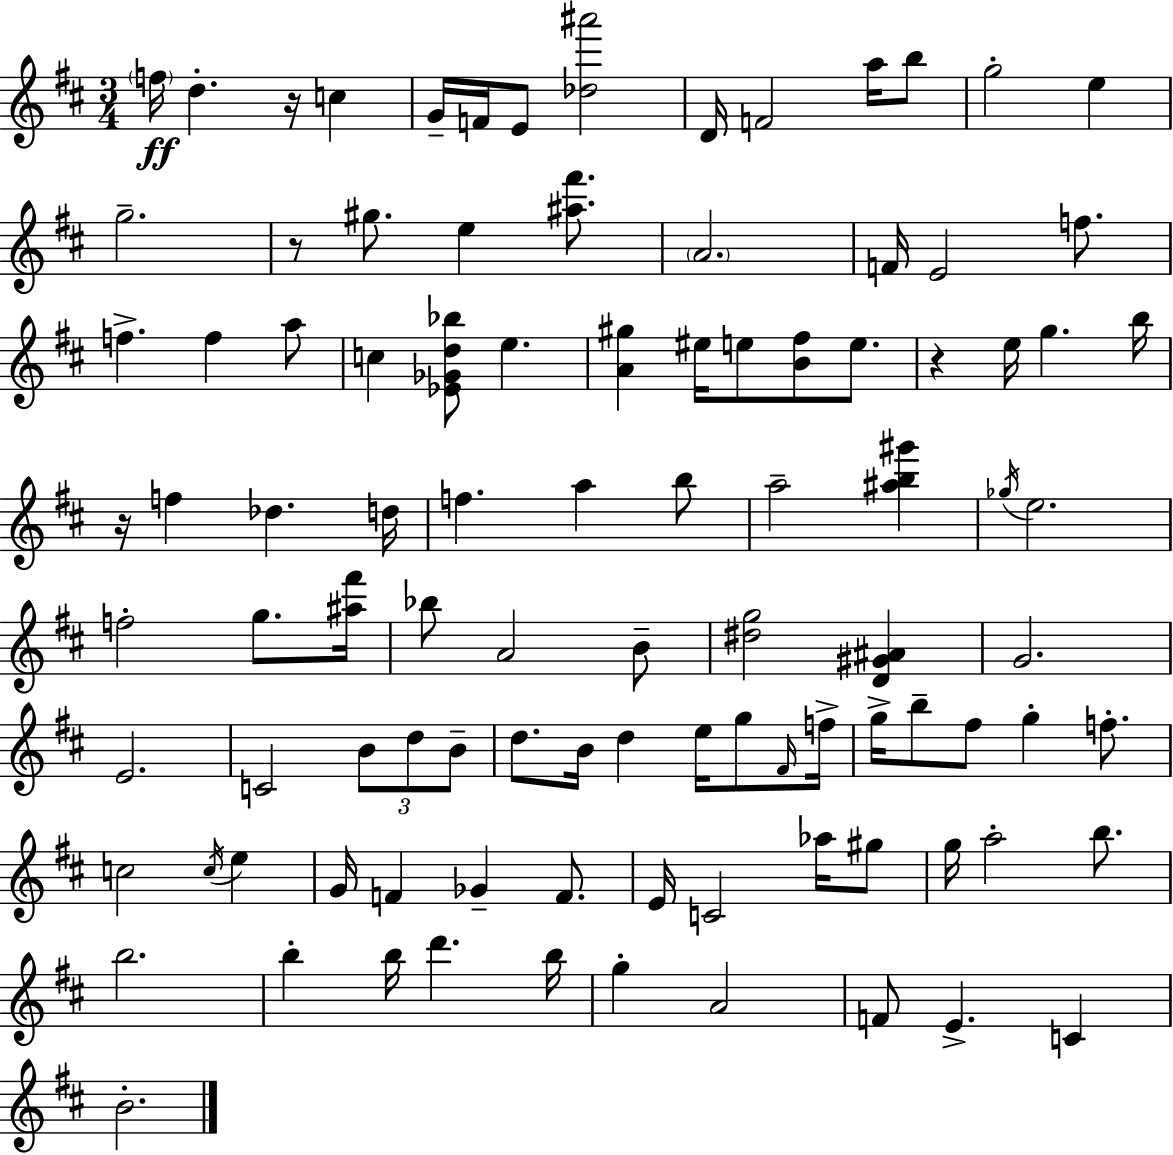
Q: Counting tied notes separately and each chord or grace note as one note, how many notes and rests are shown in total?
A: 100